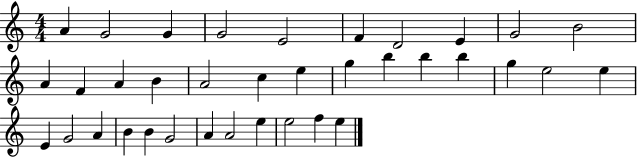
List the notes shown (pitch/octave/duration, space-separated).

A4/q G4/h G4/q G4/h E4/h F4/q D4/h E4/q G4/h B4/h A4/q F4/q A4/q B4/q A4/h C5/q E5/q G5/q B5/q B5/q B5/q G5/q E5/h E5/q E4/q G4/h A4/q B4/q B4/q G4/h A4/q A4/h E5/q E5/h F5/q E5/q